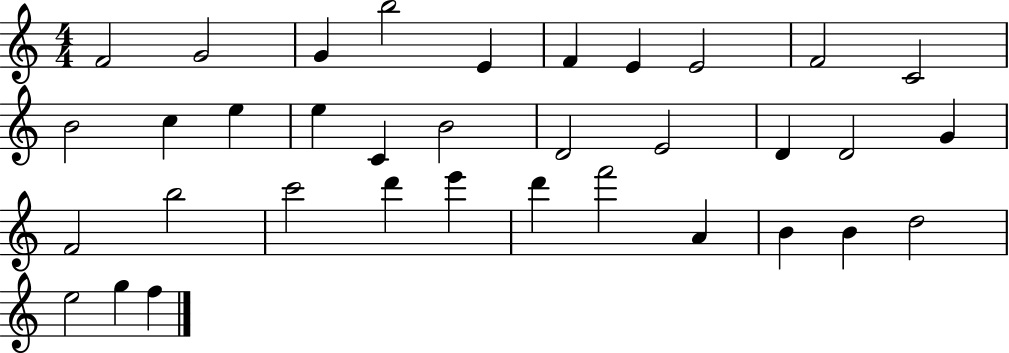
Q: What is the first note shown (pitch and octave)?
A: F4